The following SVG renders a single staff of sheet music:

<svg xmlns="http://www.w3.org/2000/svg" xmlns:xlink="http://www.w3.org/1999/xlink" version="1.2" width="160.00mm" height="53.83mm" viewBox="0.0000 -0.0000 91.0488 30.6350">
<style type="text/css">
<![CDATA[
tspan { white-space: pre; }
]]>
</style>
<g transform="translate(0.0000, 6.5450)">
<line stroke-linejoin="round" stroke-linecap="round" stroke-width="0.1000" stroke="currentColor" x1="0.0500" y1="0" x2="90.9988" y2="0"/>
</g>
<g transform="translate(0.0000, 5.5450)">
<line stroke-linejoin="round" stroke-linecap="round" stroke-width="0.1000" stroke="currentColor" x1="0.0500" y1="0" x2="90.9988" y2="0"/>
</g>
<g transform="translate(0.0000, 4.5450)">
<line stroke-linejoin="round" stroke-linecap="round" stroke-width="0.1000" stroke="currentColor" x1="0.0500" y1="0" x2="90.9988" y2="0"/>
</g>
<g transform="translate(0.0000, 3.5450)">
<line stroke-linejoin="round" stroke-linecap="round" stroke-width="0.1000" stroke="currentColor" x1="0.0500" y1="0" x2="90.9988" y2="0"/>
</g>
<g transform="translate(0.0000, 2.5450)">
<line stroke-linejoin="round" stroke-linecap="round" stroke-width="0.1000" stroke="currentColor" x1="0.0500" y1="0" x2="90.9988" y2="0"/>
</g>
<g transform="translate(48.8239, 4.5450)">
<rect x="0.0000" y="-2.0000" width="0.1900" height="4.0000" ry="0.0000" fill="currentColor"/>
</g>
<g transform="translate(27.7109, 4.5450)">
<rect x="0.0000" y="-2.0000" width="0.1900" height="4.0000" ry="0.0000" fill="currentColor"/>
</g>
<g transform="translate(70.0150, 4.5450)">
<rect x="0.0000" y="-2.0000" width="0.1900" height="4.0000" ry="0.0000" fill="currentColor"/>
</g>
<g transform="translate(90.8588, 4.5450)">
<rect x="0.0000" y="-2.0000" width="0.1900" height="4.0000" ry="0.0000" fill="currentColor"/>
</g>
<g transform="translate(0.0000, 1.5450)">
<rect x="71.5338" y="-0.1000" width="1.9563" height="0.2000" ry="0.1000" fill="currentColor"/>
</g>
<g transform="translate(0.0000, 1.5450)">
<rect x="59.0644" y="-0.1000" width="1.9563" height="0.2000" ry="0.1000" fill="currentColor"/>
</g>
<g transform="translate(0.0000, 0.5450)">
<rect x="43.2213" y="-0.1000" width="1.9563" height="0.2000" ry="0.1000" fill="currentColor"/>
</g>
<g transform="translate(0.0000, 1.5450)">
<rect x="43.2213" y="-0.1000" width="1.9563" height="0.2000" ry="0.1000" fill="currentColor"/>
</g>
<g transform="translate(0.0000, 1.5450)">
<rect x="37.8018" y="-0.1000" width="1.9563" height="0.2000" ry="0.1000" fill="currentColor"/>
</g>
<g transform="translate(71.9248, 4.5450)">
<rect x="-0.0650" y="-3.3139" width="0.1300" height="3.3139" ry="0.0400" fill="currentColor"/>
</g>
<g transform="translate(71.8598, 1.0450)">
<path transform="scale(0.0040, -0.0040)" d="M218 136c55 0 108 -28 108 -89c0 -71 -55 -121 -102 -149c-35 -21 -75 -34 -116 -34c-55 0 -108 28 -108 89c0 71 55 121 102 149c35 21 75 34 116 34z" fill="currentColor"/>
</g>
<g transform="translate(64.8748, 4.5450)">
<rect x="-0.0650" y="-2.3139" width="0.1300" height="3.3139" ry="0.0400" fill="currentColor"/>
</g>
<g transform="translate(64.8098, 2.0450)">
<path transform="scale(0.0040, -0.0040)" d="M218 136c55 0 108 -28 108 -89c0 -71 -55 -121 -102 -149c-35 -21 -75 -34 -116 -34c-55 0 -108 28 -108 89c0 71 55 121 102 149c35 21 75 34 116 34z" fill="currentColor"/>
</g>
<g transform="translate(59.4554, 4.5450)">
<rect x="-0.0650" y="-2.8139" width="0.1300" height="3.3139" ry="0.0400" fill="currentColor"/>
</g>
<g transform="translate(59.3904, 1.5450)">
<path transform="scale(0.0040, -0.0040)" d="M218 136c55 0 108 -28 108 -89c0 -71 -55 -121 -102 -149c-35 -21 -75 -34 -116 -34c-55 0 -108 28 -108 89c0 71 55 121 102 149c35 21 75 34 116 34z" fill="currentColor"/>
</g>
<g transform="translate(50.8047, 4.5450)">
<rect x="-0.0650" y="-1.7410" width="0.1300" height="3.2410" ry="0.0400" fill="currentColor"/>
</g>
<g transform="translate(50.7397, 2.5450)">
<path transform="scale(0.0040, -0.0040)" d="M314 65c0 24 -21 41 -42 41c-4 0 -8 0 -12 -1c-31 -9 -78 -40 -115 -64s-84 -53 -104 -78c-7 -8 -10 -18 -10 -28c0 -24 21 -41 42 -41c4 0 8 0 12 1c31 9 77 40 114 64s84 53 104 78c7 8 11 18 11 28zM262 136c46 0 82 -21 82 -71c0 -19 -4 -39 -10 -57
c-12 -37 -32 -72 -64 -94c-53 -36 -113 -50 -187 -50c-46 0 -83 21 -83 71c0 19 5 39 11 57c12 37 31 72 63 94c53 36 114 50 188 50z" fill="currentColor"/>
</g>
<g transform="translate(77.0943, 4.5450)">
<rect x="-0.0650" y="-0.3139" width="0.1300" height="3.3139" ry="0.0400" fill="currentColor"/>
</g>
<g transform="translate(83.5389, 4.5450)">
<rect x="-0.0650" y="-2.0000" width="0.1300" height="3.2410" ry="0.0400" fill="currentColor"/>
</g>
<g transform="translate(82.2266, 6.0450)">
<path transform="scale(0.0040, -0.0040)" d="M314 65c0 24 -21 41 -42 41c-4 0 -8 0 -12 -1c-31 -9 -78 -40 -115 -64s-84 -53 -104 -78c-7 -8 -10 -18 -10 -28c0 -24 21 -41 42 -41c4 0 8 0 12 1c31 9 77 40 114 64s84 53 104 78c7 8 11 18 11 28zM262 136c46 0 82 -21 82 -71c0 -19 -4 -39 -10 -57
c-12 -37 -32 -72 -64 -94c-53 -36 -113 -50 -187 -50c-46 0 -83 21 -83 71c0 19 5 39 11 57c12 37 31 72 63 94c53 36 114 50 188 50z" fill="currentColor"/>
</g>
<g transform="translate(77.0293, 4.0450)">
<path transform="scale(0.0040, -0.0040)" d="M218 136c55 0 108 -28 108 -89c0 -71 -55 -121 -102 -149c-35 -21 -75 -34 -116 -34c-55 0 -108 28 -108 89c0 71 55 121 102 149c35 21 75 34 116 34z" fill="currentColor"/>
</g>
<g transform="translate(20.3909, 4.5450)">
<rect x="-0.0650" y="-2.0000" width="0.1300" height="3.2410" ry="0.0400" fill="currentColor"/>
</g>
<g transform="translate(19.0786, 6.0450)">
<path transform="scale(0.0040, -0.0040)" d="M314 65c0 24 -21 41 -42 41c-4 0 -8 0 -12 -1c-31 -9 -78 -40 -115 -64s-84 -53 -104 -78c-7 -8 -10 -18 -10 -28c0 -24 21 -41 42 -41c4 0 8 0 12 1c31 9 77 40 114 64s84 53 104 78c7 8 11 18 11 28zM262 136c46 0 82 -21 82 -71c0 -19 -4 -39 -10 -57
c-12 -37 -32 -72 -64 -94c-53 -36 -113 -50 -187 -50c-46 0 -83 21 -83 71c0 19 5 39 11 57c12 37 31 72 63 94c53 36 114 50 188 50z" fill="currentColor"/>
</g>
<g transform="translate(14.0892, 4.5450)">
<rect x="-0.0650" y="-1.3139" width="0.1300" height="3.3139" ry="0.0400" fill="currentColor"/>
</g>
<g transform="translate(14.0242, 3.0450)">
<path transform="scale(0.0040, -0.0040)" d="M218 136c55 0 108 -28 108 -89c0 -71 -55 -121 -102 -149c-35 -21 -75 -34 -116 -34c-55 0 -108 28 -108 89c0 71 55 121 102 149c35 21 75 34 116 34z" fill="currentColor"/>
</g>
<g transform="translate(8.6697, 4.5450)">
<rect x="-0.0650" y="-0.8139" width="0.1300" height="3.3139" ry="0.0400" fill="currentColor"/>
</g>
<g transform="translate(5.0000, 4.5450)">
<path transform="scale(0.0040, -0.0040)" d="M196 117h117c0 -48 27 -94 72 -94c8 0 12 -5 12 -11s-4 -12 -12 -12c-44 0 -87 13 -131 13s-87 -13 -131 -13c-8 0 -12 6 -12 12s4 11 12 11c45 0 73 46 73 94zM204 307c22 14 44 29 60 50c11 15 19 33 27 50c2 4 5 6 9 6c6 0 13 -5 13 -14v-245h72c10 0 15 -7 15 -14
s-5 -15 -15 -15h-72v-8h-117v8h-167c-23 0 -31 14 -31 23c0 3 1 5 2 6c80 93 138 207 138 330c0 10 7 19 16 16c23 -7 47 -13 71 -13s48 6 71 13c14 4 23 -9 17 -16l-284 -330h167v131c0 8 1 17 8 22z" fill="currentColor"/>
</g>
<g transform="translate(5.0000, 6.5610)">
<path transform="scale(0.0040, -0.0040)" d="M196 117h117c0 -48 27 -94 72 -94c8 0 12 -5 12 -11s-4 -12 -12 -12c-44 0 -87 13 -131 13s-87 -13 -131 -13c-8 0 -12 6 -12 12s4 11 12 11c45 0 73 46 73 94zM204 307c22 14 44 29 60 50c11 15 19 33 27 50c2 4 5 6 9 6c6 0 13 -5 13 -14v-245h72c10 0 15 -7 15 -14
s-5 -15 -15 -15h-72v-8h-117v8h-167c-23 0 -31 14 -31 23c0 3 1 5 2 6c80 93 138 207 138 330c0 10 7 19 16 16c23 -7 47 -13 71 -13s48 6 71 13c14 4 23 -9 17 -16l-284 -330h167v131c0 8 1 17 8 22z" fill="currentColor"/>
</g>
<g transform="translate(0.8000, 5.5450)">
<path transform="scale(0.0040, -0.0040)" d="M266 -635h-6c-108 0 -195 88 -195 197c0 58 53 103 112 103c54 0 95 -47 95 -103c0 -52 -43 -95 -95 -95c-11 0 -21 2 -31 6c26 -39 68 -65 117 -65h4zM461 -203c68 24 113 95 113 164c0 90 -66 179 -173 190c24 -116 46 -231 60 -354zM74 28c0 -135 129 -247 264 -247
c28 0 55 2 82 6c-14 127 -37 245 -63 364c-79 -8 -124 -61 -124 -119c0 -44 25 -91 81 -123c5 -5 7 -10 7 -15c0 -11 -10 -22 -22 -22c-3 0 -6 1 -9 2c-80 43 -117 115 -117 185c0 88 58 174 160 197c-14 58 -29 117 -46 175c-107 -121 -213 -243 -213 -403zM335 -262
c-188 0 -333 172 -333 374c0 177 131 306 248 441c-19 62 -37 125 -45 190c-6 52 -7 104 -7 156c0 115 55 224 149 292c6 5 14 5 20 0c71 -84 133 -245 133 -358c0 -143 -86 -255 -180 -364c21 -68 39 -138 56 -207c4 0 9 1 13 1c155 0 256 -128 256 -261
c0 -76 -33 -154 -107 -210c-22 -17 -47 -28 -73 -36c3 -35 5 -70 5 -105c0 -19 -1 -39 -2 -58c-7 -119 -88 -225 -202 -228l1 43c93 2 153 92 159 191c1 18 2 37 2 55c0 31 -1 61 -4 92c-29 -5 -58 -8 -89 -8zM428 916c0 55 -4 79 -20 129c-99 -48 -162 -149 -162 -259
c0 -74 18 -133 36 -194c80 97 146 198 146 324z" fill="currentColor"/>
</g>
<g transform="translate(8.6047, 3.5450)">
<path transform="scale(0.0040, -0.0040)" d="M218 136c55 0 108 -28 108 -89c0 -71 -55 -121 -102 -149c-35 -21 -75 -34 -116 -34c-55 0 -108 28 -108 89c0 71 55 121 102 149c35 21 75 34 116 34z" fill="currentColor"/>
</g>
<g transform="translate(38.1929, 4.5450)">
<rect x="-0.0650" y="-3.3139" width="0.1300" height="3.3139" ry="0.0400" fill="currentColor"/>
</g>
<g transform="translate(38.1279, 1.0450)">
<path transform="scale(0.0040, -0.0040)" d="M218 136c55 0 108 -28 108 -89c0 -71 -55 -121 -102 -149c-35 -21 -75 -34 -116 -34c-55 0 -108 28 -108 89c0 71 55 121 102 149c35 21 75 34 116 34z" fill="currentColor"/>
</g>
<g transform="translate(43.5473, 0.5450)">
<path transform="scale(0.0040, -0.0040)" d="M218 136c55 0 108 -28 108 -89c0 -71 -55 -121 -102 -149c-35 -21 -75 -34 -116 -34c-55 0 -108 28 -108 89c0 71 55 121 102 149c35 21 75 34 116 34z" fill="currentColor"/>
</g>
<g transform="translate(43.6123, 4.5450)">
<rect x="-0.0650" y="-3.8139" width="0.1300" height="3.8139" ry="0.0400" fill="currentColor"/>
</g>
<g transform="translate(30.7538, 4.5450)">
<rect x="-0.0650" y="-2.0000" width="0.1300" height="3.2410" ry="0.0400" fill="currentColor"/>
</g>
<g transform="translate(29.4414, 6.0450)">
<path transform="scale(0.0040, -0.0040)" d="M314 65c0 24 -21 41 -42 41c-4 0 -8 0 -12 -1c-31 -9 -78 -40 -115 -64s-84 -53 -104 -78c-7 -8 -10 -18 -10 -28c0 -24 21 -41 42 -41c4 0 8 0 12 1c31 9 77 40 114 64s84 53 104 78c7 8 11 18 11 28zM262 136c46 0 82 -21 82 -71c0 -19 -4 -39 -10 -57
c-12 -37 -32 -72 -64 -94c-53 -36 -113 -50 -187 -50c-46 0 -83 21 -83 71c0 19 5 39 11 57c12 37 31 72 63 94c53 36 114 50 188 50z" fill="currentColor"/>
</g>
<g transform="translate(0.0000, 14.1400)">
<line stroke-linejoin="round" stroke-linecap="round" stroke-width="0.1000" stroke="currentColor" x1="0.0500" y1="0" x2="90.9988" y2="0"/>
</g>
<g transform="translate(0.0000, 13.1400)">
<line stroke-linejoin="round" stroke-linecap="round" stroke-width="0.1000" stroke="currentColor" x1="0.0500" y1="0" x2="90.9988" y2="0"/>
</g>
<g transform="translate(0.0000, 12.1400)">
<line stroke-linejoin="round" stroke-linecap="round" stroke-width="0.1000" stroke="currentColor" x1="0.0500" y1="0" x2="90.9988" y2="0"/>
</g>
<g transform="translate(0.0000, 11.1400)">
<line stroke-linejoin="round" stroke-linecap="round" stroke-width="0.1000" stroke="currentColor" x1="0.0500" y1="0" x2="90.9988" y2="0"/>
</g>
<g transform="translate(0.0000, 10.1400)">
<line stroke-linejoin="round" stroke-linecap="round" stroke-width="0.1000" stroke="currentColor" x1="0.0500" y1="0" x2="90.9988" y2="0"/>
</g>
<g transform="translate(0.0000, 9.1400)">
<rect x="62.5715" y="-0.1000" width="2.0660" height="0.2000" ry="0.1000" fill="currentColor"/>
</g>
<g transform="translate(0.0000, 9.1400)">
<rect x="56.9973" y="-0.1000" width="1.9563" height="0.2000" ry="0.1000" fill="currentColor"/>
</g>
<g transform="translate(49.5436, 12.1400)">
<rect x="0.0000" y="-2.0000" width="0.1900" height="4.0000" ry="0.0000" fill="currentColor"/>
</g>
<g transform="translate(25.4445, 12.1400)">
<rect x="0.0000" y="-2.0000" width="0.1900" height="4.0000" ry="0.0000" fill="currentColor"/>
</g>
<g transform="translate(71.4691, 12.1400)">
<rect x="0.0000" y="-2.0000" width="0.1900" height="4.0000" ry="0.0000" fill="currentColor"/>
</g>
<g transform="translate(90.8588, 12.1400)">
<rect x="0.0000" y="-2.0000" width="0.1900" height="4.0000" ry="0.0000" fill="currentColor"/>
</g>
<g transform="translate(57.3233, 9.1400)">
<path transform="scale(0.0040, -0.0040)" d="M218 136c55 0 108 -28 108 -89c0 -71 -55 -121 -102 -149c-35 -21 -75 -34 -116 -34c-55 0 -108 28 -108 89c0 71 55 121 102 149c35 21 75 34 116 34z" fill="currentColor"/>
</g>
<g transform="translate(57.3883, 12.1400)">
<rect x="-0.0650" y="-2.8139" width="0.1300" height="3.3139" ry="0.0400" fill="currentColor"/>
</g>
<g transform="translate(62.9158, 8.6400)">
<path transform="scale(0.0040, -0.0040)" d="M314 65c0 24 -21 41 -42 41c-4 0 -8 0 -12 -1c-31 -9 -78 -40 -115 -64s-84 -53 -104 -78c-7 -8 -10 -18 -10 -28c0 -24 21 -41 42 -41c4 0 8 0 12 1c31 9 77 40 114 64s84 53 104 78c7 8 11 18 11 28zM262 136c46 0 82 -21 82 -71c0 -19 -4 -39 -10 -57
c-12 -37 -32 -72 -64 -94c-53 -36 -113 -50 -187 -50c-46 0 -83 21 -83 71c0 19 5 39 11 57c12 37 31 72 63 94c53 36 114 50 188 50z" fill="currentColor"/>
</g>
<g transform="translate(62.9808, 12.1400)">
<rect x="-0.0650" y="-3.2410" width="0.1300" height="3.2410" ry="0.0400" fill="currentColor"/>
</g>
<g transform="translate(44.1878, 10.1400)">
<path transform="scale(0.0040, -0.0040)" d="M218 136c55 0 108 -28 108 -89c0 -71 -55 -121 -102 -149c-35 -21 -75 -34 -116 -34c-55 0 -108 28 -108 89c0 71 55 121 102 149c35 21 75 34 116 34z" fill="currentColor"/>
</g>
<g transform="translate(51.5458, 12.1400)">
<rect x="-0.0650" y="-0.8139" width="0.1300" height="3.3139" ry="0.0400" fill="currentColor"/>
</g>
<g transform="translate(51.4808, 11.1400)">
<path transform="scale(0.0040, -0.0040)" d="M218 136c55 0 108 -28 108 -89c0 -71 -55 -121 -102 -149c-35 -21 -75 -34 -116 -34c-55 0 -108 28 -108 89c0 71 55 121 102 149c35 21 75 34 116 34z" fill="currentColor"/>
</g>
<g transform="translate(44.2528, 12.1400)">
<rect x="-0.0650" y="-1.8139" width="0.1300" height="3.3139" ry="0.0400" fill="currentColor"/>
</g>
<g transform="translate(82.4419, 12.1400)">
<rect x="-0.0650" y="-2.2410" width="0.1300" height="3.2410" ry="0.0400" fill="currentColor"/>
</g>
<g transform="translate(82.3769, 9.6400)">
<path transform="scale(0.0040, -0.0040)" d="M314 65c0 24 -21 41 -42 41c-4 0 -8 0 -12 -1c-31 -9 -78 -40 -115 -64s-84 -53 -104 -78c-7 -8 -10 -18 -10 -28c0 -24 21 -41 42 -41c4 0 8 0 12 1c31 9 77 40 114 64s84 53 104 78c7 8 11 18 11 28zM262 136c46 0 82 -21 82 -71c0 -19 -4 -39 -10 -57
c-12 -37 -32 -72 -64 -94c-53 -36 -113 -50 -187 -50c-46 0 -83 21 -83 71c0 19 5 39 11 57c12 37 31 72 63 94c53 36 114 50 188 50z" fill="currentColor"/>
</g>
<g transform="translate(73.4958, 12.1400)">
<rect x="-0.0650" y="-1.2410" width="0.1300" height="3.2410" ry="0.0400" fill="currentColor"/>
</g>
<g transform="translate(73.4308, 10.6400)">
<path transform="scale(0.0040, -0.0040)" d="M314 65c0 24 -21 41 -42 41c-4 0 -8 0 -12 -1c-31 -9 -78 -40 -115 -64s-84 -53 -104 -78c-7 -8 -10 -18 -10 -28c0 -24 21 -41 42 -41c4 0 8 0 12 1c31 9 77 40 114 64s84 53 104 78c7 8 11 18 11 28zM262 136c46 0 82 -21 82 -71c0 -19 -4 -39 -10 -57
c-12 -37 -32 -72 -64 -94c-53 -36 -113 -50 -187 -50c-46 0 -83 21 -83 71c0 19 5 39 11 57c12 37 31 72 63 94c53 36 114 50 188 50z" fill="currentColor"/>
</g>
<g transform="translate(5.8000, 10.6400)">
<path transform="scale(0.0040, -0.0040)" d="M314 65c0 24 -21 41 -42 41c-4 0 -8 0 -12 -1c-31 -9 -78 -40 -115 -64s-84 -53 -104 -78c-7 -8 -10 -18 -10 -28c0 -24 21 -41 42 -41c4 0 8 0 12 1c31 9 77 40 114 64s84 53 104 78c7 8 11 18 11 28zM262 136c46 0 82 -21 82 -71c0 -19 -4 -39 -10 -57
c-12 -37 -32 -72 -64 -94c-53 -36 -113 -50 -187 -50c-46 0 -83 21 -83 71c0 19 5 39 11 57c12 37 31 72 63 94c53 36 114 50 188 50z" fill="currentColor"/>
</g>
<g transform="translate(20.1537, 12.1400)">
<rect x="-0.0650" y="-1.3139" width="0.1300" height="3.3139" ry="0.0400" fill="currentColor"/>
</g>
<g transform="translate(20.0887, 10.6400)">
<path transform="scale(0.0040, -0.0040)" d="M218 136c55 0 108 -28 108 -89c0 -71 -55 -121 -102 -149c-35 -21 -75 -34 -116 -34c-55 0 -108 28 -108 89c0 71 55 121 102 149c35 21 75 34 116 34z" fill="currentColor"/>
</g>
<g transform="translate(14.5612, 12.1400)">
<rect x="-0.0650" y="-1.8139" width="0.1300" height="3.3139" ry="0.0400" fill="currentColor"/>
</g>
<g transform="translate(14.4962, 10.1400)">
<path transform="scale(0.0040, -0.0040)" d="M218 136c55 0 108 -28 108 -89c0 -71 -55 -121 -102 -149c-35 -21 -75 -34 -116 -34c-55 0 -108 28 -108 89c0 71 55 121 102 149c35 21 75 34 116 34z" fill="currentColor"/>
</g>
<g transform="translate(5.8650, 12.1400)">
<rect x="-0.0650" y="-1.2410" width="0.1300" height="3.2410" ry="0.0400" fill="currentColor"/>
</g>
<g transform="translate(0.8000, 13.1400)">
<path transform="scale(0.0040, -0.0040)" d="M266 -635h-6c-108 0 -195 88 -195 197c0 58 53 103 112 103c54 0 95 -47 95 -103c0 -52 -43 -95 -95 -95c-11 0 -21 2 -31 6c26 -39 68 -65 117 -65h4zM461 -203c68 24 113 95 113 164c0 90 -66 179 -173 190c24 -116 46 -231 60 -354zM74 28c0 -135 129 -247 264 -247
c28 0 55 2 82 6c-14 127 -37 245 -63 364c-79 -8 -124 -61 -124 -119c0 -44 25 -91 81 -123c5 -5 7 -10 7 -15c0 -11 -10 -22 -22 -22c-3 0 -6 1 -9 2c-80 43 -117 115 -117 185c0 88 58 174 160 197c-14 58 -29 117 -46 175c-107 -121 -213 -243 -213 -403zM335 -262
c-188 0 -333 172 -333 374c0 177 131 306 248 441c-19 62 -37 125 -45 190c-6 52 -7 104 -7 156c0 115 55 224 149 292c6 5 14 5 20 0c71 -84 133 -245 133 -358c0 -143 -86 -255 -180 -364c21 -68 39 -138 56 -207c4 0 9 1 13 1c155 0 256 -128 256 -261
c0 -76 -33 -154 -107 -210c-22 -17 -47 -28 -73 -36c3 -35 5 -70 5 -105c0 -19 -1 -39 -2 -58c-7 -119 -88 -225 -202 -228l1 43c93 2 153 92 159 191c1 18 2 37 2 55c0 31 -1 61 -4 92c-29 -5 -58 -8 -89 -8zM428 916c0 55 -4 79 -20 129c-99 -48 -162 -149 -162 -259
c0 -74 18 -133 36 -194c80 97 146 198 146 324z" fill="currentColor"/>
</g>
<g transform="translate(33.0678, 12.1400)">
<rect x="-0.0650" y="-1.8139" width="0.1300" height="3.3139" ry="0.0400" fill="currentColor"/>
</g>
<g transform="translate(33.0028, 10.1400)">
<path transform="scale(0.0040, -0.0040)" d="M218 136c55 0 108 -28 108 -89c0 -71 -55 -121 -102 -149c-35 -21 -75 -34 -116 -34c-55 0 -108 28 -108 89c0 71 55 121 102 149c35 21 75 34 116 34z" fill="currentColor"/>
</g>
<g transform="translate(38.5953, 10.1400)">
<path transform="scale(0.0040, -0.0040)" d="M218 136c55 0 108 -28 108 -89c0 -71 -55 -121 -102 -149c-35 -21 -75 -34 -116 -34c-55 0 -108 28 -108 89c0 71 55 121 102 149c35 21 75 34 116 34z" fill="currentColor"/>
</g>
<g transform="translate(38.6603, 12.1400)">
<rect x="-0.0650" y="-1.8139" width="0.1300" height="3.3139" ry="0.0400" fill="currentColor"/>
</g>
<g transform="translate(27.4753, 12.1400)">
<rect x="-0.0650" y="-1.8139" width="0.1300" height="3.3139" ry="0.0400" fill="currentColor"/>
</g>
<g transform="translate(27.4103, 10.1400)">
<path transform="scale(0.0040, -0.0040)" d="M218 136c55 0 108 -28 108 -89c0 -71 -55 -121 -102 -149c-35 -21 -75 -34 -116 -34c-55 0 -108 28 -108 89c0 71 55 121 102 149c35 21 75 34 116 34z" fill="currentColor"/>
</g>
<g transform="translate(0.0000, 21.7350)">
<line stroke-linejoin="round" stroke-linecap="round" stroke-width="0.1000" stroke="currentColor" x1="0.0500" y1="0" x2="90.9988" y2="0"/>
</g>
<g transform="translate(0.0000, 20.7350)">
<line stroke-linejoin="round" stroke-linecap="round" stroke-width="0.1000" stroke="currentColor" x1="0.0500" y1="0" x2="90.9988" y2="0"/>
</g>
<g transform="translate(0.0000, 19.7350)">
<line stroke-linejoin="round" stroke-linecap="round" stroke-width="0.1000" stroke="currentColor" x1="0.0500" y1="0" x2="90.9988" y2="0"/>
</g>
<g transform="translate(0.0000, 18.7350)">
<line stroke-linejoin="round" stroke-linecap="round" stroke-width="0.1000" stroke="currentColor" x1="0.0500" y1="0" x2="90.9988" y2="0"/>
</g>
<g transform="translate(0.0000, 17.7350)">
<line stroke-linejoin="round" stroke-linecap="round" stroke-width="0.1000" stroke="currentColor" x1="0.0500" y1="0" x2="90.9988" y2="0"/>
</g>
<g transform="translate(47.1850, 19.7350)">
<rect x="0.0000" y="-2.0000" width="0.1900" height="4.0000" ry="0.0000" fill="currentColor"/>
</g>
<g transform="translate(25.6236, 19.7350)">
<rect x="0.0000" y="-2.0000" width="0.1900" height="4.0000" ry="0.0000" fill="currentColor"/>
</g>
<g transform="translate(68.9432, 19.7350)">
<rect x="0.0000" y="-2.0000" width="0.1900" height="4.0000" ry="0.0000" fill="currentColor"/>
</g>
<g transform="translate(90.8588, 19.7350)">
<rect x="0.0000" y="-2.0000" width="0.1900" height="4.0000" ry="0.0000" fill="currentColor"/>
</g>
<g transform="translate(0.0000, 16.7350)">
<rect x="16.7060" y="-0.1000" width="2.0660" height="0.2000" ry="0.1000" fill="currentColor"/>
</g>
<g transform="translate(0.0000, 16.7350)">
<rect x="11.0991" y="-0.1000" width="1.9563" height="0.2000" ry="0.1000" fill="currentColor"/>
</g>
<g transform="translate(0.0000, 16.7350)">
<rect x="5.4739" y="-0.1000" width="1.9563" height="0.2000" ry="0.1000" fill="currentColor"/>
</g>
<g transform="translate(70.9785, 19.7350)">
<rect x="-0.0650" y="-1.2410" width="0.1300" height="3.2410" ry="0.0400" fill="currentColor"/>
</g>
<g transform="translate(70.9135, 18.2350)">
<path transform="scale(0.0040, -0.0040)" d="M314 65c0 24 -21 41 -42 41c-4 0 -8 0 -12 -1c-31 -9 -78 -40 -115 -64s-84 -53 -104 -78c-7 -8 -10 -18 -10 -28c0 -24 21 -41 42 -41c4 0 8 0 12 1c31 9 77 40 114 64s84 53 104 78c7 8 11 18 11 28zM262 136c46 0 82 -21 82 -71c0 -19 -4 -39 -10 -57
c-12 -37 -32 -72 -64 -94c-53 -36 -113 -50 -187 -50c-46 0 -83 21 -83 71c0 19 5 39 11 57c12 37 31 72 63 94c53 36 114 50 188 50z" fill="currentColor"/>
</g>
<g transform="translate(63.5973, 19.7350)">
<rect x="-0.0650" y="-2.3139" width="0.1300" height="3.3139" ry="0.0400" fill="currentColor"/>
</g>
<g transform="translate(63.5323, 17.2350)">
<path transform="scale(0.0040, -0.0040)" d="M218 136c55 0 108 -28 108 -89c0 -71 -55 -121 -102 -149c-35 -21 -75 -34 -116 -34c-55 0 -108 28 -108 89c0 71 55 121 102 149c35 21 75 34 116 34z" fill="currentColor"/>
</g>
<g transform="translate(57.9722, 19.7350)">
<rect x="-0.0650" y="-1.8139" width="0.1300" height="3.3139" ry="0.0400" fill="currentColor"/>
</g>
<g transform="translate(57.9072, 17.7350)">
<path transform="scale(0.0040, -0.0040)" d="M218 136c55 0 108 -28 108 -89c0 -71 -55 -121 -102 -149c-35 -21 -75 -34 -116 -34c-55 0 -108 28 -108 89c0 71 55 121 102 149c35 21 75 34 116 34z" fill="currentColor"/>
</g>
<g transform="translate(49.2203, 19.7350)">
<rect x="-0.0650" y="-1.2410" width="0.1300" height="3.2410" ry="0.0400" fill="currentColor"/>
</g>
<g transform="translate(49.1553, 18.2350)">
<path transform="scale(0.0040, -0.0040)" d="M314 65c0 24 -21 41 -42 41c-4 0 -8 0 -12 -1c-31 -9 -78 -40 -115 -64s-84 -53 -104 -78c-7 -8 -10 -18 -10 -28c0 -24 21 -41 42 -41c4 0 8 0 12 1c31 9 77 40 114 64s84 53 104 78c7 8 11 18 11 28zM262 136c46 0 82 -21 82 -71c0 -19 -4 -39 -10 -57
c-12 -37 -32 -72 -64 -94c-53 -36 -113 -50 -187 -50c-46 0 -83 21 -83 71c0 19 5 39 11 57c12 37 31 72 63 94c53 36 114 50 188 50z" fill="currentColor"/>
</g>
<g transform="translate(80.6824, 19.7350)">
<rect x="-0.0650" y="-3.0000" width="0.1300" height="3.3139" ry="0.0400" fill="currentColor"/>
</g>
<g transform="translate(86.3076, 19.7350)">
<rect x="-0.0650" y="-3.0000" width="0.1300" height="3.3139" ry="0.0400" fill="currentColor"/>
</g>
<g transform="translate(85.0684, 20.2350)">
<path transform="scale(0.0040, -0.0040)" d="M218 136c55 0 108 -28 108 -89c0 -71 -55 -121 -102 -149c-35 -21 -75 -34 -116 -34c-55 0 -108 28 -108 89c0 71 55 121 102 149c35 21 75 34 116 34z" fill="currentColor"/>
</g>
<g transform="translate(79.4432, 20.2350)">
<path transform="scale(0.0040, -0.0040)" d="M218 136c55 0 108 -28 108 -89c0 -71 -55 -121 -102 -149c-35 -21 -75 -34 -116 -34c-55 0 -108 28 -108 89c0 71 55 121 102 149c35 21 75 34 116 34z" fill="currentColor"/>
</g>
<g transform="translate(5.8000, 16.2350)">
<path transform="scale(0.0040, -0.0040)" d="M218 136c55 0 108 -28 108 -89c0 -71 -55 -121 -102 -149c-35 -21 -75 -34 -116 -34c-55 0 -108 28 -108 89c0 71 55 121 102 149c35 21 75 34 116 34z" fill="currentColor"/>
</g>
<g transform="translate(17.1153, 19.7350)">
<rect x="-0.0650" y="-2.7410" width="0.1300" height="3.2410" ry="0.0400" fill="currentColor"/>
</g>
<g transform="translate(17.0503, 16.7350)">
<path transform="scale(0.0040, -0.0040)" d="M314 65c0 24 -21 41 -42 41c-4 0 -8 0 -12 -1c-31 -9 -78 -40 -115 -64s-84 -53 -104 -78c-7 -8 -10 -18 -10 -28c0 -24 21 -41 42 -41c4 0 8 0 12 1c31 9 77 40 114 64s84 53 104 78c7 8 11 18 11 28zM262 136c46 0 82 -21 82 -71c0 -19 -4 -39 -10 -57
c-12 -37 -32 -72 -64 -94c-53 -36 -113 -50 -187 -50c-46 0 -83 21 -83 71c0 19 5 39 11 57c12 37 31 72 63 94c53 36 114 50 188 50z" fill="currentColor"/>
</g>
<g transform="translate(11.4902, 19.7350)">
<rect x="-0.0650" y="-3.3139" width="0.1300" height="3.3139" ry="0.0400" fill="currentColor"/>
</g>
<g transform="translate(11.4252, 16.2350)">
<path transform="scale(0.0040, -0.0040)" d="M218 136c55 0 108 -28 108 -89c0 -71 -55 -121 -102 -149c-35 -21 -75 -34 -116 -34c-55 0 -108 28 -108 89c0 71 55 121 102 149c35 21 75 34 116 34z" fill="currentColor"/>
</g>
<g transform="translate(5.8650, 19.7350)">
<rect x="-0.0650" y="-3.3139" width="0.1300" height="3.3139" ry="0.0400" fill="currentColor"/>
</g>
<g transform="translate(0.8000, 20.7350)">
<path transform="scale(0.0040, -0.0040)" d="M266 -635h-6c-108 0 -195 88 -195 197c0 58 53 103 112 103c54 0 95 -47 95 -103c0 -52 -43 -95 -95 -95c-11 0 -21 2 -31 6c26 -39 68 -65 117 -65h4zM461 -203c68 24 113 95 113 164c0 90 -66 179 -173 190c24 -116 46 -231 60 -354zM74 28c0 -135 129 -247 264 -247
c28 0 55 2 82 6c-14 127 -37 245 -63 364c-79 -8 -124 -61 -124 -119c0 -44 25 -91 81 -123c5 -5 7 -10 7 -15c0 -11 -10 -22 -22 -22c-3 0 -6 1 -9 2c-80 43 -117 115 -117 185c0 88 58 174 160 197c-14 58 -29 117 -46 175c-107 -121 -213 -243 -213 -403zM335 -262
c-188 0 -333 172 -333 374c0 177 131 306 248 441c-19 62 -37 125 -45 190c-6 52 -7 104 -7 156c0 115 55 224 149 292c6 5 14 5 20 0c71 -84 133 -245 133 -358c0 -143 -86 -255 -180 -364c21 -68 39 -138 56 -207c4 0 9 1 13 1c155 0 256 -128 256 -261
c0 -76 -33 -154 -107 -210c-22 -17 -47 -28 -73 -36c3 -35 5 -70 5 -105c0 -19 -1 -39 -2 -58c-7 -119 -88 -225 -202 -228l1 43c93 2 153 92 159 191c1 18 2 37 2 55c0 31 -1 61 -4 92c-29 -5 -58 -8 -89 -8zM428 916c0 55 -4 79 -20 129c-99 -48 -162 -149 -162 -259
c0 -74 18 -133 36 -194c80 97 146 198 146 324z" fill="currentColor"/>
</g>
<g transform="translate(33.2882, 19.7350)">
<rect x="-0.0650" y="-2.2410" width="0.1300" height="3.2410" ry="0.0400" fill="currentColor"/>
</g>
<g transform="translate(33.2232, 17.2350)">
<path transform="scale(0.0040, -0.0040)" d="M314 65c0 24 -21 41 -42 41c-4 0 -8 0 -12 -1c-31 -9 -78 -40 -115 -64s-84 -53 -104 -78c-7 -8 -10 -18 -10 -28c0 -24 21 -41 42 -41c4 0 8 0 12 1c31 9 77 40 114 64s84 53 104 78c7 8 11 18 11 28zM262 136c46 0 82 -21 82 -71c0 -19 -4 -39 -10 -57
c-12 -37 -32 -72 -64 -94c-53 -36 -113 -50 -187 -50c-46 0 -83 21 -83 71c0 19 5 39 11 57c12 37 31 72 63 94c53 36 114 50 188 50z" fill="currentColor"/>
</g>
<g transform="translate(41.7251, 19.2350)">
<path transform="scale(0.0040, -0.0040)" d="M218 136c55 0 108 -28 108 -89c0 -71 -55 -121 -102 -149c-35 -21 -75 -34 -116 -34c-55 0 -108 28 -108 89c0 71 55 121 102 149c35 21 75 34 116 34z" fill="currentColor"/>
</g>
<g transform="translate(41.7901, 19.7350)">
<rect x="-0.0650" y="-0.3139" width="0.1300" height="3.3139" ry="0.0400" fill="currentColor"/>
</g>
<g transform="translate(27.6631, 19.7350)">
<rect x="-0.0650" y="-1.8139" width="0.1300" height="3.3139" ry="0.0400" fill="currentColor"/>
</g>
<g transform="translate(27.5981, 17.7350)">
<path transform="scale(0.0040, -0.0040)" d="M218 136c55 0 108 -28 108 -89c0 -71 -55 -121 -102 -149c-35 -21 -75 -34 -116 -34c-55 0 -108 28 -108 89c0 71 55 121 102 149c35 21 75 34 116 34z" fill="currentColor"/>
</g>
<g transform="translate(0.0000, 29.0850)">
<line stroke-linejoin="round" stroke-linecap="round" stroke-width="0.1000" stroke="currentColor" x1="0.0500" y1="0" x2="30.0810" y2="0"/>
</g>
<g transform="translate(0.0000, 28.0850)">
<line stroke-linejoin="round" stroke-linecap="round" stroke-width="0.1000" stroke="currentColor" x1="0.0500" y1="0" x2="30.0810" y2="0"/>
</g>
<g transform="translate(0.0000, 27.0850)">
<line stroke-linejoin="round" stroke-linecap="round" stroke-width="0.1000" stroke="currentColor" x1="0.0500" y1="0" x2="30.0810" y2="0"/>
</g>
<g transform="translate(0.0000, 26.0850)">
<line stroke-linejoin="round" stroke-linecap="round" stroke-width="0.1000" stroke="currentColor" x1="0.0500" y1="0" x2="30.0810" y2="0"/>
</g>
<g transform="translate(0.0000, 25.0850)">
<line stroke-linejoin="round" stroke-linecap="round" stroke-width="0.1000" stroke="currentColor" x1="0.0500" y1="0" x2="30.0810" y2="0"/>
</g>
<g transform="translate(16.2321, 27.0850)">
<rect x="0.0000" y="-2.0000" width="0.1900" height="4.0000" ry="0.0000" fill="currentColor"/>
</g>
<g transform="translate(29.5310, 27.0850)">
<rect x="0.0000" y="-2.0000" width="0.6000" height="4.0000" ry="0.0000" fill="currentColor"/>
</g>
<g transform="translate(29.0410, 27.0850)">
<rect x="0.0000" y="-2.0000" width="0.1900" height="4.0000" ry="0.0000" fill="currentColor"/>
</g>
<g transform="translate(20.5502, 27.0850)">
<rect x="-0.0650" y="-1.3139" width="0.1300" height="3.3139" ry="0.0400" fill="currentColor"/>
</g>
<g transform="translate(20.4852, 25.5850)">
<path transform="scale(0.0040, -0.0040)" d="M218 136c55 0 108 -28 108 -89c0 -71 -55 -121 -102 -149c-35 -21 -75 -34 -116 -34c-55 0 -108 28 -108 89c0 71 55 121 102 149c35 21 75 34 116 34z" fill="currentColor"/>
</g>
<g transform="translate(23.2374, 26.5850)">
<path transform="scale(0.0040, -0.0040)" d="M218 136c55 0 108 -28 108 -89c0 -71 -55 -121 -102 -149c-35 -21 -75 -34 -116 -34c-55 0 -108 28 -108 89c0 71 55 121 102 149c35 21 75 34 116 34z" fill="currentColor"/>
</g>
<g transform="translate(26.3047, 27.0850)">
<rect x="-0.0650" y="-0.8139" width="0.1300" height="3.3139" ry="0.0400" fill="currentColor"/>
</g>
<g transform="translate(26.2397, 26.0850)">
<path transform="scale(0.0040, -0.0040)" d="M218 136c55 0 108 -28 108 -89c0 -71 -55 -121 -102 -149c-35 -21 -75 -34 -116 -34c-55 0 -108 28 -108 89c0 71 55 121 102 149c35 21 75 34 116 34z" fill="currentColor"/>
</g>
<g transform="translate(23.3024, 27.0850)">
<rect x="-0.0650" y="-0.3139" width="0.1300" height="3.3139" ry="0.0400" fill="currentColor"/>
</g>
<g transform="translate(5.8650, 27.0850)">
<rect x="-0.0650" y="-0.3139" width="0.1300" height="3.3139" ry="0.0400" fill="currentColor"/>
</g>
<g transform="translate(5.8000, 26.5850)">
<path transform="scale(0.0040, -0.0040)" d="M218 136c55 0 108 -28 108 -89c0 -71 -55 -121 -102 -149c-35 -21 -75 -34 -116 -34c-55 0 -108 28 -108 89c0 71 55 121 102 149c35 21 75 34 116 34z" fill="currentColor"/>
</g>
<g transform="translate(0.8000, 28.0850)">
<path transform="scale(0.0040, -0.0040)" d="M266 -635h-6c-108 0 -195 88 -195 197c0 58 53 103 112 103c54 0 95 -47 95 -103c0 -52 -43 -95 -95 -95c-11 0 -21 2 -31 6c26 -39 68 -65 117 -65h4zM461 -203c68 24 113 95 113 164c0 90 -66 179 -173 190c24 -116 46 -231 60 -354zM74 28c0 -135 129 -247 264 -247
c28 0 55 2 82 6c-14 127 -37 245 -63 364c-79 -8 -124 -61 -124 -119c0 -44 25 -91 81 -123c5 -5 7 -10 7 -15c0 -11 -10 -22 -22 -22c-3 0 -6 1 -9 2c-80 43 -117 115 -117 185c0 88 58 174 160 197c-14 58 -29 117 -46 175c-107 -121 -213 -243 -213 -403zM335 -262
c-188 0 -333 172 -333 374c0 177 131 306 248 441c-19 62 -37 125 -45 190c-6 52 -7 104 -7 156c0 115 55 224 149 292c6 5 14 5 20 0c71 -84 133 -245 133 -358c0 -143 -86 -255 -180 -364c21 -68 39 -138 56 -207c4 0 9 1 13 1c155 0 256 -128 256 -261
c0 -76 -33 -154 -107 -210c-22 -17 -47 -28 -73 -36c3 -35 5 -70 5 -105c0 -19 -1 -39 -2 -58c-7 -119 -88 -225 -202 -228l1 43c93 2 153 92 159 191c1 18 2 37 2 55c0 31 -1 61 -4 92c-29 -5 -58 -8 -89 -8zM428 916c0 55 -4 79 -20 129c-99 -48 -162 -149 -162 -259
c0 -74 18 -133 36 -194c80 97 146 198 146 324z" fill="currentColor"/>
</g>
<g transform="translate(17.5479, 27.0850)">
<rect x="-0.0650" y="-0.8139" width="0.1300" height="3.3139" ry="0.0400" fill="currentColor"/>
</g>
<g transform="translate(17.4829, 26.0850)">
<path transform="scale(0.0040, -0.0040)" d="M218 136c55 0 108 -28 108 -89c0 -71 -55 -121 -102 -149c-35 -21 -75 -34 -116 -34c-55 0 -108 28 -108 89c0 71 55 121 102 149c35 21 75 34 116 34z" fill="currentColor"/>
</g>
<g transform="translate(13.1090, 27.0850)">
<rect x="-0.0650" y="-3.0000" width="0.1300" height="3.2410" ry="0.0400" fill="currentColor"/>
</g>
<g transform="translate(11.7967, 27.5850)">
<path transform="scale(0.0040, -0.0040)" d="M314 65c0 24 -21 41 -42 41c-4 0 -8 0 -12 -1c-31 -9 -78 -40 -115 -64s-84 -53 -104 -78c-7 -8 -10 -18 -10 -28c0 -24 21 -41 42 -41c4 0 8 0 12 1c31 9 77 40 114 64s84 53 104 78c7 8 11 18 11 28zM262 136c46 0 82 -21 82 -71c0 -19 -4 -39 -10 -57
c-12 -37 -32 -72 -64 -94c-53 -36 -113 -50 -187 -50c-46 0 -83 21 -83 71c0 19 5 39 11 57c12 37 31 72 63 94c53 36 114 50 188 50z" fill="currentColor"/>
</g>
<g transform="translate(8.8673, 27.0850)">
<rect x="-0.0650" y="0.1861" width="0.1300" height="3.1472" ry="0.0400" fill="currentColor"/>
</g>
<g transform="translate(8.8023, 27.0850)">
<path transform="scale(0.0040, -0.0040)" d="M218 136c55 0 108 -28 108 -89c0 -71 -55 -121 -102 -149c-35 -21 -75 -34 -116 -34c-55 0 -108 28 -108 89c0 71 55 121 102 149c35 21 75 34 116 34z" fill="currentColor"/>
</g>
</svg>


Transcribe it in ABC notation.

X:1
T:
M:4/4
L:1/8
K:C
d2 e2 F4 | F4 b2 c'2 | f4 a2 g2 | b2 c2 F4 |
e4 f2 e2 | f2 f2 f2 f2 | d2 a2 b4 | e4 g4 |
b2 b2 a4 | f2 g4 c2 | e4 f2 g2 | e4 A2 A2 |
c2 B2 A4 | d2 e2 c2 d2 |]